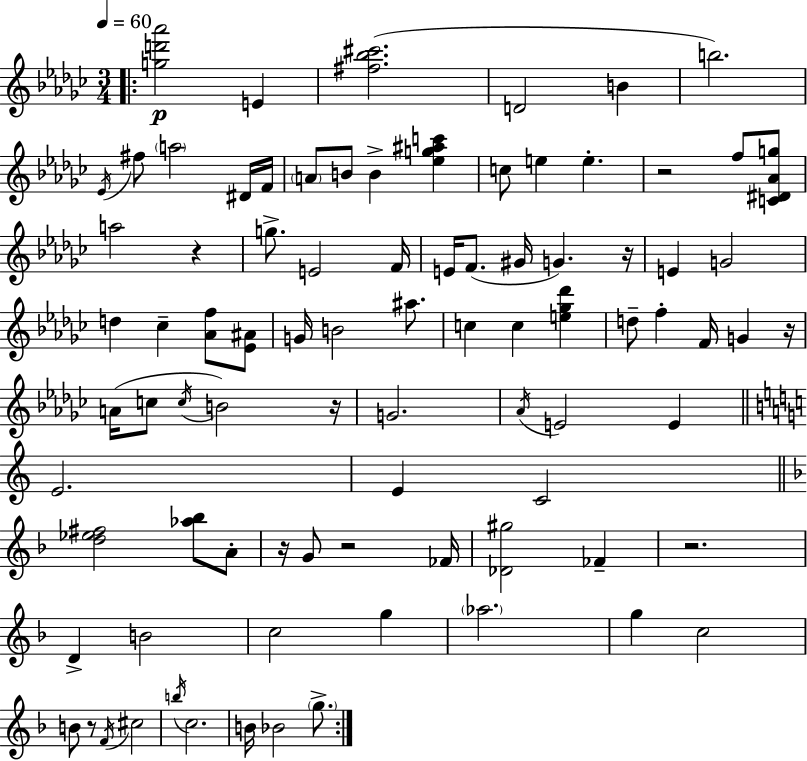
X:1
T:
M:3/4
L:1/8
Q:1/4=60
K:Ebm
|: !p![=g=d'a']4 =E2 | ([^fb^c']6 | =D4 =B2 | =b6) |
{/E/2} ^f =a4 ^D/2 =F/2 | =A =B !accent!=B2 [e=g^a=c']2 | =c =e2 .=e3 | z4 f [=C^DA=g] |
=a4 z2 | !accent!=g3/2 =E4 F/2 | =E/2 (F3/2 ^G/2 =G3) z/2 | =E2 =G4 |
=d2 !tenuto!c2 [Af] [E^A] | =G/2 =B4 ^a3/2 | =c2 =c2 [=egd']2 | !tenuto!=d .f2 F/2 =G2 z/2 |
(=A/2 =c {/=c/2} =B4) z/2 | =G6 | {/A/2} =E4 =E2 ||
K:C
E6 | E2 C4 ||
K:F
[d_e^f]4 [_ab] .=A | z/2 G z4 _F/2 | [_D^g]4 !tenuto!_F2 | z6 |
!accent!D2 =B4 | c4 g2 | _a6 | g2 c4 |
=B z {/F/2} ^c4 | {/=b/2} c6 | =B/2 _B4 !accent!g3/2 :|